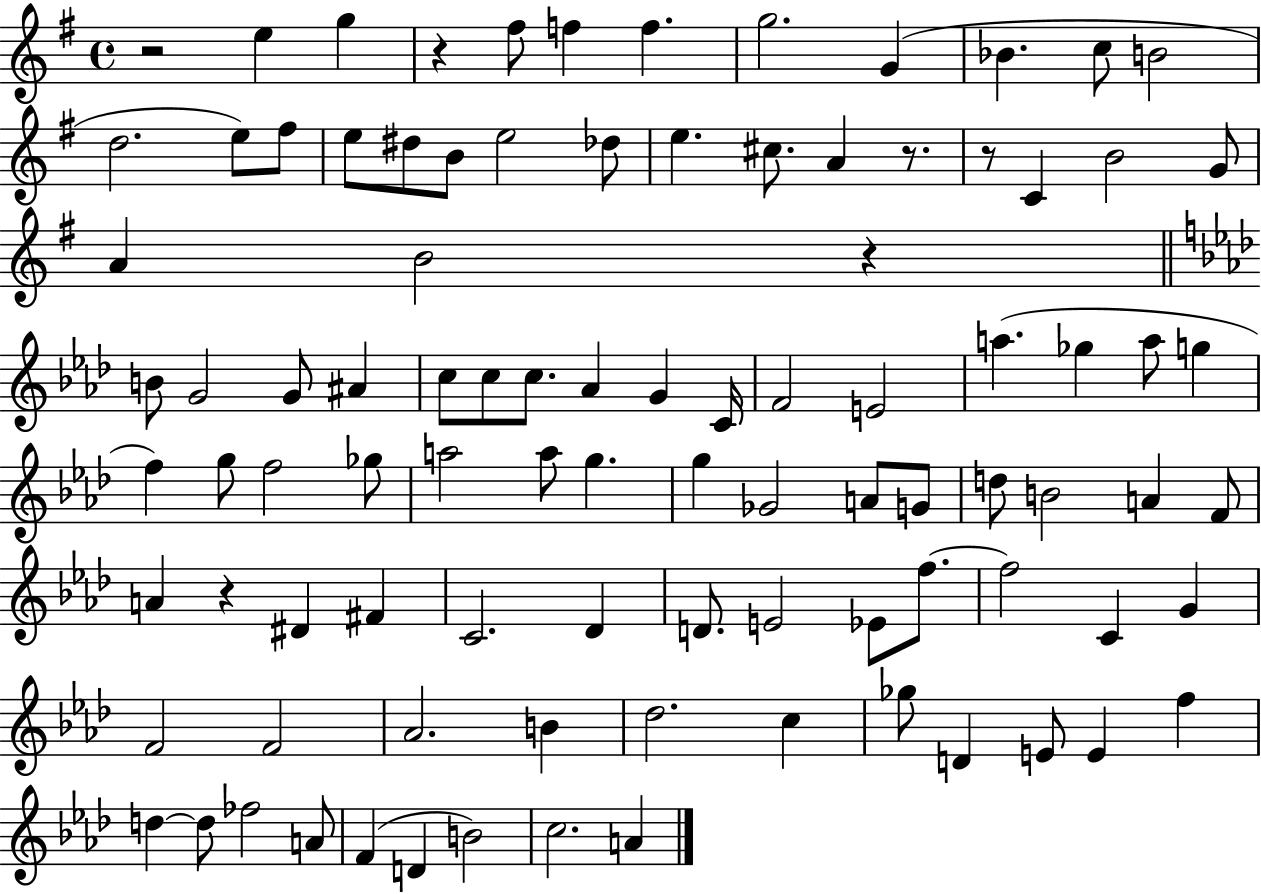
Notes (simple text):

R/h E5/q G5/q R/q F#5/e F5/q F5/q. G5/h. G4/q Bb4/q. C5/e B4/h D5/h. E5/e F#5/e E5/e D#5/e B4/e E5/h Db5/e E5/q. C#5/e. A4/q R/e. R/e C4/q B4/h G4/e A4/q B4/h R/q B4/e G4/h G4/e A#4/q C5/e C5/e C5/e. Ab4/q G4/q C4/s F4/h E4/h A5/q. Gb5/q A5/e G5/q F5/q G5/e F5/h Gb5/e A5/h A5/e G5/q. G5/q Gb4/h A4/e G4/e D5/e B4/h A4/q F4/e A4/q R/q D#4/q F#4/q C4/h. Db4/q D4/e. E4/h Eb4/e F5/e. F5/h C4/q G4/q F4/h F4/h Ab4/h. B4/q Db5/h. C5/q Gb5/e D4/q E4/e E4/q F5/q D5/q D5/e Fb5/h A4/e F4/q D4/q B4/h C5/h. A4/q